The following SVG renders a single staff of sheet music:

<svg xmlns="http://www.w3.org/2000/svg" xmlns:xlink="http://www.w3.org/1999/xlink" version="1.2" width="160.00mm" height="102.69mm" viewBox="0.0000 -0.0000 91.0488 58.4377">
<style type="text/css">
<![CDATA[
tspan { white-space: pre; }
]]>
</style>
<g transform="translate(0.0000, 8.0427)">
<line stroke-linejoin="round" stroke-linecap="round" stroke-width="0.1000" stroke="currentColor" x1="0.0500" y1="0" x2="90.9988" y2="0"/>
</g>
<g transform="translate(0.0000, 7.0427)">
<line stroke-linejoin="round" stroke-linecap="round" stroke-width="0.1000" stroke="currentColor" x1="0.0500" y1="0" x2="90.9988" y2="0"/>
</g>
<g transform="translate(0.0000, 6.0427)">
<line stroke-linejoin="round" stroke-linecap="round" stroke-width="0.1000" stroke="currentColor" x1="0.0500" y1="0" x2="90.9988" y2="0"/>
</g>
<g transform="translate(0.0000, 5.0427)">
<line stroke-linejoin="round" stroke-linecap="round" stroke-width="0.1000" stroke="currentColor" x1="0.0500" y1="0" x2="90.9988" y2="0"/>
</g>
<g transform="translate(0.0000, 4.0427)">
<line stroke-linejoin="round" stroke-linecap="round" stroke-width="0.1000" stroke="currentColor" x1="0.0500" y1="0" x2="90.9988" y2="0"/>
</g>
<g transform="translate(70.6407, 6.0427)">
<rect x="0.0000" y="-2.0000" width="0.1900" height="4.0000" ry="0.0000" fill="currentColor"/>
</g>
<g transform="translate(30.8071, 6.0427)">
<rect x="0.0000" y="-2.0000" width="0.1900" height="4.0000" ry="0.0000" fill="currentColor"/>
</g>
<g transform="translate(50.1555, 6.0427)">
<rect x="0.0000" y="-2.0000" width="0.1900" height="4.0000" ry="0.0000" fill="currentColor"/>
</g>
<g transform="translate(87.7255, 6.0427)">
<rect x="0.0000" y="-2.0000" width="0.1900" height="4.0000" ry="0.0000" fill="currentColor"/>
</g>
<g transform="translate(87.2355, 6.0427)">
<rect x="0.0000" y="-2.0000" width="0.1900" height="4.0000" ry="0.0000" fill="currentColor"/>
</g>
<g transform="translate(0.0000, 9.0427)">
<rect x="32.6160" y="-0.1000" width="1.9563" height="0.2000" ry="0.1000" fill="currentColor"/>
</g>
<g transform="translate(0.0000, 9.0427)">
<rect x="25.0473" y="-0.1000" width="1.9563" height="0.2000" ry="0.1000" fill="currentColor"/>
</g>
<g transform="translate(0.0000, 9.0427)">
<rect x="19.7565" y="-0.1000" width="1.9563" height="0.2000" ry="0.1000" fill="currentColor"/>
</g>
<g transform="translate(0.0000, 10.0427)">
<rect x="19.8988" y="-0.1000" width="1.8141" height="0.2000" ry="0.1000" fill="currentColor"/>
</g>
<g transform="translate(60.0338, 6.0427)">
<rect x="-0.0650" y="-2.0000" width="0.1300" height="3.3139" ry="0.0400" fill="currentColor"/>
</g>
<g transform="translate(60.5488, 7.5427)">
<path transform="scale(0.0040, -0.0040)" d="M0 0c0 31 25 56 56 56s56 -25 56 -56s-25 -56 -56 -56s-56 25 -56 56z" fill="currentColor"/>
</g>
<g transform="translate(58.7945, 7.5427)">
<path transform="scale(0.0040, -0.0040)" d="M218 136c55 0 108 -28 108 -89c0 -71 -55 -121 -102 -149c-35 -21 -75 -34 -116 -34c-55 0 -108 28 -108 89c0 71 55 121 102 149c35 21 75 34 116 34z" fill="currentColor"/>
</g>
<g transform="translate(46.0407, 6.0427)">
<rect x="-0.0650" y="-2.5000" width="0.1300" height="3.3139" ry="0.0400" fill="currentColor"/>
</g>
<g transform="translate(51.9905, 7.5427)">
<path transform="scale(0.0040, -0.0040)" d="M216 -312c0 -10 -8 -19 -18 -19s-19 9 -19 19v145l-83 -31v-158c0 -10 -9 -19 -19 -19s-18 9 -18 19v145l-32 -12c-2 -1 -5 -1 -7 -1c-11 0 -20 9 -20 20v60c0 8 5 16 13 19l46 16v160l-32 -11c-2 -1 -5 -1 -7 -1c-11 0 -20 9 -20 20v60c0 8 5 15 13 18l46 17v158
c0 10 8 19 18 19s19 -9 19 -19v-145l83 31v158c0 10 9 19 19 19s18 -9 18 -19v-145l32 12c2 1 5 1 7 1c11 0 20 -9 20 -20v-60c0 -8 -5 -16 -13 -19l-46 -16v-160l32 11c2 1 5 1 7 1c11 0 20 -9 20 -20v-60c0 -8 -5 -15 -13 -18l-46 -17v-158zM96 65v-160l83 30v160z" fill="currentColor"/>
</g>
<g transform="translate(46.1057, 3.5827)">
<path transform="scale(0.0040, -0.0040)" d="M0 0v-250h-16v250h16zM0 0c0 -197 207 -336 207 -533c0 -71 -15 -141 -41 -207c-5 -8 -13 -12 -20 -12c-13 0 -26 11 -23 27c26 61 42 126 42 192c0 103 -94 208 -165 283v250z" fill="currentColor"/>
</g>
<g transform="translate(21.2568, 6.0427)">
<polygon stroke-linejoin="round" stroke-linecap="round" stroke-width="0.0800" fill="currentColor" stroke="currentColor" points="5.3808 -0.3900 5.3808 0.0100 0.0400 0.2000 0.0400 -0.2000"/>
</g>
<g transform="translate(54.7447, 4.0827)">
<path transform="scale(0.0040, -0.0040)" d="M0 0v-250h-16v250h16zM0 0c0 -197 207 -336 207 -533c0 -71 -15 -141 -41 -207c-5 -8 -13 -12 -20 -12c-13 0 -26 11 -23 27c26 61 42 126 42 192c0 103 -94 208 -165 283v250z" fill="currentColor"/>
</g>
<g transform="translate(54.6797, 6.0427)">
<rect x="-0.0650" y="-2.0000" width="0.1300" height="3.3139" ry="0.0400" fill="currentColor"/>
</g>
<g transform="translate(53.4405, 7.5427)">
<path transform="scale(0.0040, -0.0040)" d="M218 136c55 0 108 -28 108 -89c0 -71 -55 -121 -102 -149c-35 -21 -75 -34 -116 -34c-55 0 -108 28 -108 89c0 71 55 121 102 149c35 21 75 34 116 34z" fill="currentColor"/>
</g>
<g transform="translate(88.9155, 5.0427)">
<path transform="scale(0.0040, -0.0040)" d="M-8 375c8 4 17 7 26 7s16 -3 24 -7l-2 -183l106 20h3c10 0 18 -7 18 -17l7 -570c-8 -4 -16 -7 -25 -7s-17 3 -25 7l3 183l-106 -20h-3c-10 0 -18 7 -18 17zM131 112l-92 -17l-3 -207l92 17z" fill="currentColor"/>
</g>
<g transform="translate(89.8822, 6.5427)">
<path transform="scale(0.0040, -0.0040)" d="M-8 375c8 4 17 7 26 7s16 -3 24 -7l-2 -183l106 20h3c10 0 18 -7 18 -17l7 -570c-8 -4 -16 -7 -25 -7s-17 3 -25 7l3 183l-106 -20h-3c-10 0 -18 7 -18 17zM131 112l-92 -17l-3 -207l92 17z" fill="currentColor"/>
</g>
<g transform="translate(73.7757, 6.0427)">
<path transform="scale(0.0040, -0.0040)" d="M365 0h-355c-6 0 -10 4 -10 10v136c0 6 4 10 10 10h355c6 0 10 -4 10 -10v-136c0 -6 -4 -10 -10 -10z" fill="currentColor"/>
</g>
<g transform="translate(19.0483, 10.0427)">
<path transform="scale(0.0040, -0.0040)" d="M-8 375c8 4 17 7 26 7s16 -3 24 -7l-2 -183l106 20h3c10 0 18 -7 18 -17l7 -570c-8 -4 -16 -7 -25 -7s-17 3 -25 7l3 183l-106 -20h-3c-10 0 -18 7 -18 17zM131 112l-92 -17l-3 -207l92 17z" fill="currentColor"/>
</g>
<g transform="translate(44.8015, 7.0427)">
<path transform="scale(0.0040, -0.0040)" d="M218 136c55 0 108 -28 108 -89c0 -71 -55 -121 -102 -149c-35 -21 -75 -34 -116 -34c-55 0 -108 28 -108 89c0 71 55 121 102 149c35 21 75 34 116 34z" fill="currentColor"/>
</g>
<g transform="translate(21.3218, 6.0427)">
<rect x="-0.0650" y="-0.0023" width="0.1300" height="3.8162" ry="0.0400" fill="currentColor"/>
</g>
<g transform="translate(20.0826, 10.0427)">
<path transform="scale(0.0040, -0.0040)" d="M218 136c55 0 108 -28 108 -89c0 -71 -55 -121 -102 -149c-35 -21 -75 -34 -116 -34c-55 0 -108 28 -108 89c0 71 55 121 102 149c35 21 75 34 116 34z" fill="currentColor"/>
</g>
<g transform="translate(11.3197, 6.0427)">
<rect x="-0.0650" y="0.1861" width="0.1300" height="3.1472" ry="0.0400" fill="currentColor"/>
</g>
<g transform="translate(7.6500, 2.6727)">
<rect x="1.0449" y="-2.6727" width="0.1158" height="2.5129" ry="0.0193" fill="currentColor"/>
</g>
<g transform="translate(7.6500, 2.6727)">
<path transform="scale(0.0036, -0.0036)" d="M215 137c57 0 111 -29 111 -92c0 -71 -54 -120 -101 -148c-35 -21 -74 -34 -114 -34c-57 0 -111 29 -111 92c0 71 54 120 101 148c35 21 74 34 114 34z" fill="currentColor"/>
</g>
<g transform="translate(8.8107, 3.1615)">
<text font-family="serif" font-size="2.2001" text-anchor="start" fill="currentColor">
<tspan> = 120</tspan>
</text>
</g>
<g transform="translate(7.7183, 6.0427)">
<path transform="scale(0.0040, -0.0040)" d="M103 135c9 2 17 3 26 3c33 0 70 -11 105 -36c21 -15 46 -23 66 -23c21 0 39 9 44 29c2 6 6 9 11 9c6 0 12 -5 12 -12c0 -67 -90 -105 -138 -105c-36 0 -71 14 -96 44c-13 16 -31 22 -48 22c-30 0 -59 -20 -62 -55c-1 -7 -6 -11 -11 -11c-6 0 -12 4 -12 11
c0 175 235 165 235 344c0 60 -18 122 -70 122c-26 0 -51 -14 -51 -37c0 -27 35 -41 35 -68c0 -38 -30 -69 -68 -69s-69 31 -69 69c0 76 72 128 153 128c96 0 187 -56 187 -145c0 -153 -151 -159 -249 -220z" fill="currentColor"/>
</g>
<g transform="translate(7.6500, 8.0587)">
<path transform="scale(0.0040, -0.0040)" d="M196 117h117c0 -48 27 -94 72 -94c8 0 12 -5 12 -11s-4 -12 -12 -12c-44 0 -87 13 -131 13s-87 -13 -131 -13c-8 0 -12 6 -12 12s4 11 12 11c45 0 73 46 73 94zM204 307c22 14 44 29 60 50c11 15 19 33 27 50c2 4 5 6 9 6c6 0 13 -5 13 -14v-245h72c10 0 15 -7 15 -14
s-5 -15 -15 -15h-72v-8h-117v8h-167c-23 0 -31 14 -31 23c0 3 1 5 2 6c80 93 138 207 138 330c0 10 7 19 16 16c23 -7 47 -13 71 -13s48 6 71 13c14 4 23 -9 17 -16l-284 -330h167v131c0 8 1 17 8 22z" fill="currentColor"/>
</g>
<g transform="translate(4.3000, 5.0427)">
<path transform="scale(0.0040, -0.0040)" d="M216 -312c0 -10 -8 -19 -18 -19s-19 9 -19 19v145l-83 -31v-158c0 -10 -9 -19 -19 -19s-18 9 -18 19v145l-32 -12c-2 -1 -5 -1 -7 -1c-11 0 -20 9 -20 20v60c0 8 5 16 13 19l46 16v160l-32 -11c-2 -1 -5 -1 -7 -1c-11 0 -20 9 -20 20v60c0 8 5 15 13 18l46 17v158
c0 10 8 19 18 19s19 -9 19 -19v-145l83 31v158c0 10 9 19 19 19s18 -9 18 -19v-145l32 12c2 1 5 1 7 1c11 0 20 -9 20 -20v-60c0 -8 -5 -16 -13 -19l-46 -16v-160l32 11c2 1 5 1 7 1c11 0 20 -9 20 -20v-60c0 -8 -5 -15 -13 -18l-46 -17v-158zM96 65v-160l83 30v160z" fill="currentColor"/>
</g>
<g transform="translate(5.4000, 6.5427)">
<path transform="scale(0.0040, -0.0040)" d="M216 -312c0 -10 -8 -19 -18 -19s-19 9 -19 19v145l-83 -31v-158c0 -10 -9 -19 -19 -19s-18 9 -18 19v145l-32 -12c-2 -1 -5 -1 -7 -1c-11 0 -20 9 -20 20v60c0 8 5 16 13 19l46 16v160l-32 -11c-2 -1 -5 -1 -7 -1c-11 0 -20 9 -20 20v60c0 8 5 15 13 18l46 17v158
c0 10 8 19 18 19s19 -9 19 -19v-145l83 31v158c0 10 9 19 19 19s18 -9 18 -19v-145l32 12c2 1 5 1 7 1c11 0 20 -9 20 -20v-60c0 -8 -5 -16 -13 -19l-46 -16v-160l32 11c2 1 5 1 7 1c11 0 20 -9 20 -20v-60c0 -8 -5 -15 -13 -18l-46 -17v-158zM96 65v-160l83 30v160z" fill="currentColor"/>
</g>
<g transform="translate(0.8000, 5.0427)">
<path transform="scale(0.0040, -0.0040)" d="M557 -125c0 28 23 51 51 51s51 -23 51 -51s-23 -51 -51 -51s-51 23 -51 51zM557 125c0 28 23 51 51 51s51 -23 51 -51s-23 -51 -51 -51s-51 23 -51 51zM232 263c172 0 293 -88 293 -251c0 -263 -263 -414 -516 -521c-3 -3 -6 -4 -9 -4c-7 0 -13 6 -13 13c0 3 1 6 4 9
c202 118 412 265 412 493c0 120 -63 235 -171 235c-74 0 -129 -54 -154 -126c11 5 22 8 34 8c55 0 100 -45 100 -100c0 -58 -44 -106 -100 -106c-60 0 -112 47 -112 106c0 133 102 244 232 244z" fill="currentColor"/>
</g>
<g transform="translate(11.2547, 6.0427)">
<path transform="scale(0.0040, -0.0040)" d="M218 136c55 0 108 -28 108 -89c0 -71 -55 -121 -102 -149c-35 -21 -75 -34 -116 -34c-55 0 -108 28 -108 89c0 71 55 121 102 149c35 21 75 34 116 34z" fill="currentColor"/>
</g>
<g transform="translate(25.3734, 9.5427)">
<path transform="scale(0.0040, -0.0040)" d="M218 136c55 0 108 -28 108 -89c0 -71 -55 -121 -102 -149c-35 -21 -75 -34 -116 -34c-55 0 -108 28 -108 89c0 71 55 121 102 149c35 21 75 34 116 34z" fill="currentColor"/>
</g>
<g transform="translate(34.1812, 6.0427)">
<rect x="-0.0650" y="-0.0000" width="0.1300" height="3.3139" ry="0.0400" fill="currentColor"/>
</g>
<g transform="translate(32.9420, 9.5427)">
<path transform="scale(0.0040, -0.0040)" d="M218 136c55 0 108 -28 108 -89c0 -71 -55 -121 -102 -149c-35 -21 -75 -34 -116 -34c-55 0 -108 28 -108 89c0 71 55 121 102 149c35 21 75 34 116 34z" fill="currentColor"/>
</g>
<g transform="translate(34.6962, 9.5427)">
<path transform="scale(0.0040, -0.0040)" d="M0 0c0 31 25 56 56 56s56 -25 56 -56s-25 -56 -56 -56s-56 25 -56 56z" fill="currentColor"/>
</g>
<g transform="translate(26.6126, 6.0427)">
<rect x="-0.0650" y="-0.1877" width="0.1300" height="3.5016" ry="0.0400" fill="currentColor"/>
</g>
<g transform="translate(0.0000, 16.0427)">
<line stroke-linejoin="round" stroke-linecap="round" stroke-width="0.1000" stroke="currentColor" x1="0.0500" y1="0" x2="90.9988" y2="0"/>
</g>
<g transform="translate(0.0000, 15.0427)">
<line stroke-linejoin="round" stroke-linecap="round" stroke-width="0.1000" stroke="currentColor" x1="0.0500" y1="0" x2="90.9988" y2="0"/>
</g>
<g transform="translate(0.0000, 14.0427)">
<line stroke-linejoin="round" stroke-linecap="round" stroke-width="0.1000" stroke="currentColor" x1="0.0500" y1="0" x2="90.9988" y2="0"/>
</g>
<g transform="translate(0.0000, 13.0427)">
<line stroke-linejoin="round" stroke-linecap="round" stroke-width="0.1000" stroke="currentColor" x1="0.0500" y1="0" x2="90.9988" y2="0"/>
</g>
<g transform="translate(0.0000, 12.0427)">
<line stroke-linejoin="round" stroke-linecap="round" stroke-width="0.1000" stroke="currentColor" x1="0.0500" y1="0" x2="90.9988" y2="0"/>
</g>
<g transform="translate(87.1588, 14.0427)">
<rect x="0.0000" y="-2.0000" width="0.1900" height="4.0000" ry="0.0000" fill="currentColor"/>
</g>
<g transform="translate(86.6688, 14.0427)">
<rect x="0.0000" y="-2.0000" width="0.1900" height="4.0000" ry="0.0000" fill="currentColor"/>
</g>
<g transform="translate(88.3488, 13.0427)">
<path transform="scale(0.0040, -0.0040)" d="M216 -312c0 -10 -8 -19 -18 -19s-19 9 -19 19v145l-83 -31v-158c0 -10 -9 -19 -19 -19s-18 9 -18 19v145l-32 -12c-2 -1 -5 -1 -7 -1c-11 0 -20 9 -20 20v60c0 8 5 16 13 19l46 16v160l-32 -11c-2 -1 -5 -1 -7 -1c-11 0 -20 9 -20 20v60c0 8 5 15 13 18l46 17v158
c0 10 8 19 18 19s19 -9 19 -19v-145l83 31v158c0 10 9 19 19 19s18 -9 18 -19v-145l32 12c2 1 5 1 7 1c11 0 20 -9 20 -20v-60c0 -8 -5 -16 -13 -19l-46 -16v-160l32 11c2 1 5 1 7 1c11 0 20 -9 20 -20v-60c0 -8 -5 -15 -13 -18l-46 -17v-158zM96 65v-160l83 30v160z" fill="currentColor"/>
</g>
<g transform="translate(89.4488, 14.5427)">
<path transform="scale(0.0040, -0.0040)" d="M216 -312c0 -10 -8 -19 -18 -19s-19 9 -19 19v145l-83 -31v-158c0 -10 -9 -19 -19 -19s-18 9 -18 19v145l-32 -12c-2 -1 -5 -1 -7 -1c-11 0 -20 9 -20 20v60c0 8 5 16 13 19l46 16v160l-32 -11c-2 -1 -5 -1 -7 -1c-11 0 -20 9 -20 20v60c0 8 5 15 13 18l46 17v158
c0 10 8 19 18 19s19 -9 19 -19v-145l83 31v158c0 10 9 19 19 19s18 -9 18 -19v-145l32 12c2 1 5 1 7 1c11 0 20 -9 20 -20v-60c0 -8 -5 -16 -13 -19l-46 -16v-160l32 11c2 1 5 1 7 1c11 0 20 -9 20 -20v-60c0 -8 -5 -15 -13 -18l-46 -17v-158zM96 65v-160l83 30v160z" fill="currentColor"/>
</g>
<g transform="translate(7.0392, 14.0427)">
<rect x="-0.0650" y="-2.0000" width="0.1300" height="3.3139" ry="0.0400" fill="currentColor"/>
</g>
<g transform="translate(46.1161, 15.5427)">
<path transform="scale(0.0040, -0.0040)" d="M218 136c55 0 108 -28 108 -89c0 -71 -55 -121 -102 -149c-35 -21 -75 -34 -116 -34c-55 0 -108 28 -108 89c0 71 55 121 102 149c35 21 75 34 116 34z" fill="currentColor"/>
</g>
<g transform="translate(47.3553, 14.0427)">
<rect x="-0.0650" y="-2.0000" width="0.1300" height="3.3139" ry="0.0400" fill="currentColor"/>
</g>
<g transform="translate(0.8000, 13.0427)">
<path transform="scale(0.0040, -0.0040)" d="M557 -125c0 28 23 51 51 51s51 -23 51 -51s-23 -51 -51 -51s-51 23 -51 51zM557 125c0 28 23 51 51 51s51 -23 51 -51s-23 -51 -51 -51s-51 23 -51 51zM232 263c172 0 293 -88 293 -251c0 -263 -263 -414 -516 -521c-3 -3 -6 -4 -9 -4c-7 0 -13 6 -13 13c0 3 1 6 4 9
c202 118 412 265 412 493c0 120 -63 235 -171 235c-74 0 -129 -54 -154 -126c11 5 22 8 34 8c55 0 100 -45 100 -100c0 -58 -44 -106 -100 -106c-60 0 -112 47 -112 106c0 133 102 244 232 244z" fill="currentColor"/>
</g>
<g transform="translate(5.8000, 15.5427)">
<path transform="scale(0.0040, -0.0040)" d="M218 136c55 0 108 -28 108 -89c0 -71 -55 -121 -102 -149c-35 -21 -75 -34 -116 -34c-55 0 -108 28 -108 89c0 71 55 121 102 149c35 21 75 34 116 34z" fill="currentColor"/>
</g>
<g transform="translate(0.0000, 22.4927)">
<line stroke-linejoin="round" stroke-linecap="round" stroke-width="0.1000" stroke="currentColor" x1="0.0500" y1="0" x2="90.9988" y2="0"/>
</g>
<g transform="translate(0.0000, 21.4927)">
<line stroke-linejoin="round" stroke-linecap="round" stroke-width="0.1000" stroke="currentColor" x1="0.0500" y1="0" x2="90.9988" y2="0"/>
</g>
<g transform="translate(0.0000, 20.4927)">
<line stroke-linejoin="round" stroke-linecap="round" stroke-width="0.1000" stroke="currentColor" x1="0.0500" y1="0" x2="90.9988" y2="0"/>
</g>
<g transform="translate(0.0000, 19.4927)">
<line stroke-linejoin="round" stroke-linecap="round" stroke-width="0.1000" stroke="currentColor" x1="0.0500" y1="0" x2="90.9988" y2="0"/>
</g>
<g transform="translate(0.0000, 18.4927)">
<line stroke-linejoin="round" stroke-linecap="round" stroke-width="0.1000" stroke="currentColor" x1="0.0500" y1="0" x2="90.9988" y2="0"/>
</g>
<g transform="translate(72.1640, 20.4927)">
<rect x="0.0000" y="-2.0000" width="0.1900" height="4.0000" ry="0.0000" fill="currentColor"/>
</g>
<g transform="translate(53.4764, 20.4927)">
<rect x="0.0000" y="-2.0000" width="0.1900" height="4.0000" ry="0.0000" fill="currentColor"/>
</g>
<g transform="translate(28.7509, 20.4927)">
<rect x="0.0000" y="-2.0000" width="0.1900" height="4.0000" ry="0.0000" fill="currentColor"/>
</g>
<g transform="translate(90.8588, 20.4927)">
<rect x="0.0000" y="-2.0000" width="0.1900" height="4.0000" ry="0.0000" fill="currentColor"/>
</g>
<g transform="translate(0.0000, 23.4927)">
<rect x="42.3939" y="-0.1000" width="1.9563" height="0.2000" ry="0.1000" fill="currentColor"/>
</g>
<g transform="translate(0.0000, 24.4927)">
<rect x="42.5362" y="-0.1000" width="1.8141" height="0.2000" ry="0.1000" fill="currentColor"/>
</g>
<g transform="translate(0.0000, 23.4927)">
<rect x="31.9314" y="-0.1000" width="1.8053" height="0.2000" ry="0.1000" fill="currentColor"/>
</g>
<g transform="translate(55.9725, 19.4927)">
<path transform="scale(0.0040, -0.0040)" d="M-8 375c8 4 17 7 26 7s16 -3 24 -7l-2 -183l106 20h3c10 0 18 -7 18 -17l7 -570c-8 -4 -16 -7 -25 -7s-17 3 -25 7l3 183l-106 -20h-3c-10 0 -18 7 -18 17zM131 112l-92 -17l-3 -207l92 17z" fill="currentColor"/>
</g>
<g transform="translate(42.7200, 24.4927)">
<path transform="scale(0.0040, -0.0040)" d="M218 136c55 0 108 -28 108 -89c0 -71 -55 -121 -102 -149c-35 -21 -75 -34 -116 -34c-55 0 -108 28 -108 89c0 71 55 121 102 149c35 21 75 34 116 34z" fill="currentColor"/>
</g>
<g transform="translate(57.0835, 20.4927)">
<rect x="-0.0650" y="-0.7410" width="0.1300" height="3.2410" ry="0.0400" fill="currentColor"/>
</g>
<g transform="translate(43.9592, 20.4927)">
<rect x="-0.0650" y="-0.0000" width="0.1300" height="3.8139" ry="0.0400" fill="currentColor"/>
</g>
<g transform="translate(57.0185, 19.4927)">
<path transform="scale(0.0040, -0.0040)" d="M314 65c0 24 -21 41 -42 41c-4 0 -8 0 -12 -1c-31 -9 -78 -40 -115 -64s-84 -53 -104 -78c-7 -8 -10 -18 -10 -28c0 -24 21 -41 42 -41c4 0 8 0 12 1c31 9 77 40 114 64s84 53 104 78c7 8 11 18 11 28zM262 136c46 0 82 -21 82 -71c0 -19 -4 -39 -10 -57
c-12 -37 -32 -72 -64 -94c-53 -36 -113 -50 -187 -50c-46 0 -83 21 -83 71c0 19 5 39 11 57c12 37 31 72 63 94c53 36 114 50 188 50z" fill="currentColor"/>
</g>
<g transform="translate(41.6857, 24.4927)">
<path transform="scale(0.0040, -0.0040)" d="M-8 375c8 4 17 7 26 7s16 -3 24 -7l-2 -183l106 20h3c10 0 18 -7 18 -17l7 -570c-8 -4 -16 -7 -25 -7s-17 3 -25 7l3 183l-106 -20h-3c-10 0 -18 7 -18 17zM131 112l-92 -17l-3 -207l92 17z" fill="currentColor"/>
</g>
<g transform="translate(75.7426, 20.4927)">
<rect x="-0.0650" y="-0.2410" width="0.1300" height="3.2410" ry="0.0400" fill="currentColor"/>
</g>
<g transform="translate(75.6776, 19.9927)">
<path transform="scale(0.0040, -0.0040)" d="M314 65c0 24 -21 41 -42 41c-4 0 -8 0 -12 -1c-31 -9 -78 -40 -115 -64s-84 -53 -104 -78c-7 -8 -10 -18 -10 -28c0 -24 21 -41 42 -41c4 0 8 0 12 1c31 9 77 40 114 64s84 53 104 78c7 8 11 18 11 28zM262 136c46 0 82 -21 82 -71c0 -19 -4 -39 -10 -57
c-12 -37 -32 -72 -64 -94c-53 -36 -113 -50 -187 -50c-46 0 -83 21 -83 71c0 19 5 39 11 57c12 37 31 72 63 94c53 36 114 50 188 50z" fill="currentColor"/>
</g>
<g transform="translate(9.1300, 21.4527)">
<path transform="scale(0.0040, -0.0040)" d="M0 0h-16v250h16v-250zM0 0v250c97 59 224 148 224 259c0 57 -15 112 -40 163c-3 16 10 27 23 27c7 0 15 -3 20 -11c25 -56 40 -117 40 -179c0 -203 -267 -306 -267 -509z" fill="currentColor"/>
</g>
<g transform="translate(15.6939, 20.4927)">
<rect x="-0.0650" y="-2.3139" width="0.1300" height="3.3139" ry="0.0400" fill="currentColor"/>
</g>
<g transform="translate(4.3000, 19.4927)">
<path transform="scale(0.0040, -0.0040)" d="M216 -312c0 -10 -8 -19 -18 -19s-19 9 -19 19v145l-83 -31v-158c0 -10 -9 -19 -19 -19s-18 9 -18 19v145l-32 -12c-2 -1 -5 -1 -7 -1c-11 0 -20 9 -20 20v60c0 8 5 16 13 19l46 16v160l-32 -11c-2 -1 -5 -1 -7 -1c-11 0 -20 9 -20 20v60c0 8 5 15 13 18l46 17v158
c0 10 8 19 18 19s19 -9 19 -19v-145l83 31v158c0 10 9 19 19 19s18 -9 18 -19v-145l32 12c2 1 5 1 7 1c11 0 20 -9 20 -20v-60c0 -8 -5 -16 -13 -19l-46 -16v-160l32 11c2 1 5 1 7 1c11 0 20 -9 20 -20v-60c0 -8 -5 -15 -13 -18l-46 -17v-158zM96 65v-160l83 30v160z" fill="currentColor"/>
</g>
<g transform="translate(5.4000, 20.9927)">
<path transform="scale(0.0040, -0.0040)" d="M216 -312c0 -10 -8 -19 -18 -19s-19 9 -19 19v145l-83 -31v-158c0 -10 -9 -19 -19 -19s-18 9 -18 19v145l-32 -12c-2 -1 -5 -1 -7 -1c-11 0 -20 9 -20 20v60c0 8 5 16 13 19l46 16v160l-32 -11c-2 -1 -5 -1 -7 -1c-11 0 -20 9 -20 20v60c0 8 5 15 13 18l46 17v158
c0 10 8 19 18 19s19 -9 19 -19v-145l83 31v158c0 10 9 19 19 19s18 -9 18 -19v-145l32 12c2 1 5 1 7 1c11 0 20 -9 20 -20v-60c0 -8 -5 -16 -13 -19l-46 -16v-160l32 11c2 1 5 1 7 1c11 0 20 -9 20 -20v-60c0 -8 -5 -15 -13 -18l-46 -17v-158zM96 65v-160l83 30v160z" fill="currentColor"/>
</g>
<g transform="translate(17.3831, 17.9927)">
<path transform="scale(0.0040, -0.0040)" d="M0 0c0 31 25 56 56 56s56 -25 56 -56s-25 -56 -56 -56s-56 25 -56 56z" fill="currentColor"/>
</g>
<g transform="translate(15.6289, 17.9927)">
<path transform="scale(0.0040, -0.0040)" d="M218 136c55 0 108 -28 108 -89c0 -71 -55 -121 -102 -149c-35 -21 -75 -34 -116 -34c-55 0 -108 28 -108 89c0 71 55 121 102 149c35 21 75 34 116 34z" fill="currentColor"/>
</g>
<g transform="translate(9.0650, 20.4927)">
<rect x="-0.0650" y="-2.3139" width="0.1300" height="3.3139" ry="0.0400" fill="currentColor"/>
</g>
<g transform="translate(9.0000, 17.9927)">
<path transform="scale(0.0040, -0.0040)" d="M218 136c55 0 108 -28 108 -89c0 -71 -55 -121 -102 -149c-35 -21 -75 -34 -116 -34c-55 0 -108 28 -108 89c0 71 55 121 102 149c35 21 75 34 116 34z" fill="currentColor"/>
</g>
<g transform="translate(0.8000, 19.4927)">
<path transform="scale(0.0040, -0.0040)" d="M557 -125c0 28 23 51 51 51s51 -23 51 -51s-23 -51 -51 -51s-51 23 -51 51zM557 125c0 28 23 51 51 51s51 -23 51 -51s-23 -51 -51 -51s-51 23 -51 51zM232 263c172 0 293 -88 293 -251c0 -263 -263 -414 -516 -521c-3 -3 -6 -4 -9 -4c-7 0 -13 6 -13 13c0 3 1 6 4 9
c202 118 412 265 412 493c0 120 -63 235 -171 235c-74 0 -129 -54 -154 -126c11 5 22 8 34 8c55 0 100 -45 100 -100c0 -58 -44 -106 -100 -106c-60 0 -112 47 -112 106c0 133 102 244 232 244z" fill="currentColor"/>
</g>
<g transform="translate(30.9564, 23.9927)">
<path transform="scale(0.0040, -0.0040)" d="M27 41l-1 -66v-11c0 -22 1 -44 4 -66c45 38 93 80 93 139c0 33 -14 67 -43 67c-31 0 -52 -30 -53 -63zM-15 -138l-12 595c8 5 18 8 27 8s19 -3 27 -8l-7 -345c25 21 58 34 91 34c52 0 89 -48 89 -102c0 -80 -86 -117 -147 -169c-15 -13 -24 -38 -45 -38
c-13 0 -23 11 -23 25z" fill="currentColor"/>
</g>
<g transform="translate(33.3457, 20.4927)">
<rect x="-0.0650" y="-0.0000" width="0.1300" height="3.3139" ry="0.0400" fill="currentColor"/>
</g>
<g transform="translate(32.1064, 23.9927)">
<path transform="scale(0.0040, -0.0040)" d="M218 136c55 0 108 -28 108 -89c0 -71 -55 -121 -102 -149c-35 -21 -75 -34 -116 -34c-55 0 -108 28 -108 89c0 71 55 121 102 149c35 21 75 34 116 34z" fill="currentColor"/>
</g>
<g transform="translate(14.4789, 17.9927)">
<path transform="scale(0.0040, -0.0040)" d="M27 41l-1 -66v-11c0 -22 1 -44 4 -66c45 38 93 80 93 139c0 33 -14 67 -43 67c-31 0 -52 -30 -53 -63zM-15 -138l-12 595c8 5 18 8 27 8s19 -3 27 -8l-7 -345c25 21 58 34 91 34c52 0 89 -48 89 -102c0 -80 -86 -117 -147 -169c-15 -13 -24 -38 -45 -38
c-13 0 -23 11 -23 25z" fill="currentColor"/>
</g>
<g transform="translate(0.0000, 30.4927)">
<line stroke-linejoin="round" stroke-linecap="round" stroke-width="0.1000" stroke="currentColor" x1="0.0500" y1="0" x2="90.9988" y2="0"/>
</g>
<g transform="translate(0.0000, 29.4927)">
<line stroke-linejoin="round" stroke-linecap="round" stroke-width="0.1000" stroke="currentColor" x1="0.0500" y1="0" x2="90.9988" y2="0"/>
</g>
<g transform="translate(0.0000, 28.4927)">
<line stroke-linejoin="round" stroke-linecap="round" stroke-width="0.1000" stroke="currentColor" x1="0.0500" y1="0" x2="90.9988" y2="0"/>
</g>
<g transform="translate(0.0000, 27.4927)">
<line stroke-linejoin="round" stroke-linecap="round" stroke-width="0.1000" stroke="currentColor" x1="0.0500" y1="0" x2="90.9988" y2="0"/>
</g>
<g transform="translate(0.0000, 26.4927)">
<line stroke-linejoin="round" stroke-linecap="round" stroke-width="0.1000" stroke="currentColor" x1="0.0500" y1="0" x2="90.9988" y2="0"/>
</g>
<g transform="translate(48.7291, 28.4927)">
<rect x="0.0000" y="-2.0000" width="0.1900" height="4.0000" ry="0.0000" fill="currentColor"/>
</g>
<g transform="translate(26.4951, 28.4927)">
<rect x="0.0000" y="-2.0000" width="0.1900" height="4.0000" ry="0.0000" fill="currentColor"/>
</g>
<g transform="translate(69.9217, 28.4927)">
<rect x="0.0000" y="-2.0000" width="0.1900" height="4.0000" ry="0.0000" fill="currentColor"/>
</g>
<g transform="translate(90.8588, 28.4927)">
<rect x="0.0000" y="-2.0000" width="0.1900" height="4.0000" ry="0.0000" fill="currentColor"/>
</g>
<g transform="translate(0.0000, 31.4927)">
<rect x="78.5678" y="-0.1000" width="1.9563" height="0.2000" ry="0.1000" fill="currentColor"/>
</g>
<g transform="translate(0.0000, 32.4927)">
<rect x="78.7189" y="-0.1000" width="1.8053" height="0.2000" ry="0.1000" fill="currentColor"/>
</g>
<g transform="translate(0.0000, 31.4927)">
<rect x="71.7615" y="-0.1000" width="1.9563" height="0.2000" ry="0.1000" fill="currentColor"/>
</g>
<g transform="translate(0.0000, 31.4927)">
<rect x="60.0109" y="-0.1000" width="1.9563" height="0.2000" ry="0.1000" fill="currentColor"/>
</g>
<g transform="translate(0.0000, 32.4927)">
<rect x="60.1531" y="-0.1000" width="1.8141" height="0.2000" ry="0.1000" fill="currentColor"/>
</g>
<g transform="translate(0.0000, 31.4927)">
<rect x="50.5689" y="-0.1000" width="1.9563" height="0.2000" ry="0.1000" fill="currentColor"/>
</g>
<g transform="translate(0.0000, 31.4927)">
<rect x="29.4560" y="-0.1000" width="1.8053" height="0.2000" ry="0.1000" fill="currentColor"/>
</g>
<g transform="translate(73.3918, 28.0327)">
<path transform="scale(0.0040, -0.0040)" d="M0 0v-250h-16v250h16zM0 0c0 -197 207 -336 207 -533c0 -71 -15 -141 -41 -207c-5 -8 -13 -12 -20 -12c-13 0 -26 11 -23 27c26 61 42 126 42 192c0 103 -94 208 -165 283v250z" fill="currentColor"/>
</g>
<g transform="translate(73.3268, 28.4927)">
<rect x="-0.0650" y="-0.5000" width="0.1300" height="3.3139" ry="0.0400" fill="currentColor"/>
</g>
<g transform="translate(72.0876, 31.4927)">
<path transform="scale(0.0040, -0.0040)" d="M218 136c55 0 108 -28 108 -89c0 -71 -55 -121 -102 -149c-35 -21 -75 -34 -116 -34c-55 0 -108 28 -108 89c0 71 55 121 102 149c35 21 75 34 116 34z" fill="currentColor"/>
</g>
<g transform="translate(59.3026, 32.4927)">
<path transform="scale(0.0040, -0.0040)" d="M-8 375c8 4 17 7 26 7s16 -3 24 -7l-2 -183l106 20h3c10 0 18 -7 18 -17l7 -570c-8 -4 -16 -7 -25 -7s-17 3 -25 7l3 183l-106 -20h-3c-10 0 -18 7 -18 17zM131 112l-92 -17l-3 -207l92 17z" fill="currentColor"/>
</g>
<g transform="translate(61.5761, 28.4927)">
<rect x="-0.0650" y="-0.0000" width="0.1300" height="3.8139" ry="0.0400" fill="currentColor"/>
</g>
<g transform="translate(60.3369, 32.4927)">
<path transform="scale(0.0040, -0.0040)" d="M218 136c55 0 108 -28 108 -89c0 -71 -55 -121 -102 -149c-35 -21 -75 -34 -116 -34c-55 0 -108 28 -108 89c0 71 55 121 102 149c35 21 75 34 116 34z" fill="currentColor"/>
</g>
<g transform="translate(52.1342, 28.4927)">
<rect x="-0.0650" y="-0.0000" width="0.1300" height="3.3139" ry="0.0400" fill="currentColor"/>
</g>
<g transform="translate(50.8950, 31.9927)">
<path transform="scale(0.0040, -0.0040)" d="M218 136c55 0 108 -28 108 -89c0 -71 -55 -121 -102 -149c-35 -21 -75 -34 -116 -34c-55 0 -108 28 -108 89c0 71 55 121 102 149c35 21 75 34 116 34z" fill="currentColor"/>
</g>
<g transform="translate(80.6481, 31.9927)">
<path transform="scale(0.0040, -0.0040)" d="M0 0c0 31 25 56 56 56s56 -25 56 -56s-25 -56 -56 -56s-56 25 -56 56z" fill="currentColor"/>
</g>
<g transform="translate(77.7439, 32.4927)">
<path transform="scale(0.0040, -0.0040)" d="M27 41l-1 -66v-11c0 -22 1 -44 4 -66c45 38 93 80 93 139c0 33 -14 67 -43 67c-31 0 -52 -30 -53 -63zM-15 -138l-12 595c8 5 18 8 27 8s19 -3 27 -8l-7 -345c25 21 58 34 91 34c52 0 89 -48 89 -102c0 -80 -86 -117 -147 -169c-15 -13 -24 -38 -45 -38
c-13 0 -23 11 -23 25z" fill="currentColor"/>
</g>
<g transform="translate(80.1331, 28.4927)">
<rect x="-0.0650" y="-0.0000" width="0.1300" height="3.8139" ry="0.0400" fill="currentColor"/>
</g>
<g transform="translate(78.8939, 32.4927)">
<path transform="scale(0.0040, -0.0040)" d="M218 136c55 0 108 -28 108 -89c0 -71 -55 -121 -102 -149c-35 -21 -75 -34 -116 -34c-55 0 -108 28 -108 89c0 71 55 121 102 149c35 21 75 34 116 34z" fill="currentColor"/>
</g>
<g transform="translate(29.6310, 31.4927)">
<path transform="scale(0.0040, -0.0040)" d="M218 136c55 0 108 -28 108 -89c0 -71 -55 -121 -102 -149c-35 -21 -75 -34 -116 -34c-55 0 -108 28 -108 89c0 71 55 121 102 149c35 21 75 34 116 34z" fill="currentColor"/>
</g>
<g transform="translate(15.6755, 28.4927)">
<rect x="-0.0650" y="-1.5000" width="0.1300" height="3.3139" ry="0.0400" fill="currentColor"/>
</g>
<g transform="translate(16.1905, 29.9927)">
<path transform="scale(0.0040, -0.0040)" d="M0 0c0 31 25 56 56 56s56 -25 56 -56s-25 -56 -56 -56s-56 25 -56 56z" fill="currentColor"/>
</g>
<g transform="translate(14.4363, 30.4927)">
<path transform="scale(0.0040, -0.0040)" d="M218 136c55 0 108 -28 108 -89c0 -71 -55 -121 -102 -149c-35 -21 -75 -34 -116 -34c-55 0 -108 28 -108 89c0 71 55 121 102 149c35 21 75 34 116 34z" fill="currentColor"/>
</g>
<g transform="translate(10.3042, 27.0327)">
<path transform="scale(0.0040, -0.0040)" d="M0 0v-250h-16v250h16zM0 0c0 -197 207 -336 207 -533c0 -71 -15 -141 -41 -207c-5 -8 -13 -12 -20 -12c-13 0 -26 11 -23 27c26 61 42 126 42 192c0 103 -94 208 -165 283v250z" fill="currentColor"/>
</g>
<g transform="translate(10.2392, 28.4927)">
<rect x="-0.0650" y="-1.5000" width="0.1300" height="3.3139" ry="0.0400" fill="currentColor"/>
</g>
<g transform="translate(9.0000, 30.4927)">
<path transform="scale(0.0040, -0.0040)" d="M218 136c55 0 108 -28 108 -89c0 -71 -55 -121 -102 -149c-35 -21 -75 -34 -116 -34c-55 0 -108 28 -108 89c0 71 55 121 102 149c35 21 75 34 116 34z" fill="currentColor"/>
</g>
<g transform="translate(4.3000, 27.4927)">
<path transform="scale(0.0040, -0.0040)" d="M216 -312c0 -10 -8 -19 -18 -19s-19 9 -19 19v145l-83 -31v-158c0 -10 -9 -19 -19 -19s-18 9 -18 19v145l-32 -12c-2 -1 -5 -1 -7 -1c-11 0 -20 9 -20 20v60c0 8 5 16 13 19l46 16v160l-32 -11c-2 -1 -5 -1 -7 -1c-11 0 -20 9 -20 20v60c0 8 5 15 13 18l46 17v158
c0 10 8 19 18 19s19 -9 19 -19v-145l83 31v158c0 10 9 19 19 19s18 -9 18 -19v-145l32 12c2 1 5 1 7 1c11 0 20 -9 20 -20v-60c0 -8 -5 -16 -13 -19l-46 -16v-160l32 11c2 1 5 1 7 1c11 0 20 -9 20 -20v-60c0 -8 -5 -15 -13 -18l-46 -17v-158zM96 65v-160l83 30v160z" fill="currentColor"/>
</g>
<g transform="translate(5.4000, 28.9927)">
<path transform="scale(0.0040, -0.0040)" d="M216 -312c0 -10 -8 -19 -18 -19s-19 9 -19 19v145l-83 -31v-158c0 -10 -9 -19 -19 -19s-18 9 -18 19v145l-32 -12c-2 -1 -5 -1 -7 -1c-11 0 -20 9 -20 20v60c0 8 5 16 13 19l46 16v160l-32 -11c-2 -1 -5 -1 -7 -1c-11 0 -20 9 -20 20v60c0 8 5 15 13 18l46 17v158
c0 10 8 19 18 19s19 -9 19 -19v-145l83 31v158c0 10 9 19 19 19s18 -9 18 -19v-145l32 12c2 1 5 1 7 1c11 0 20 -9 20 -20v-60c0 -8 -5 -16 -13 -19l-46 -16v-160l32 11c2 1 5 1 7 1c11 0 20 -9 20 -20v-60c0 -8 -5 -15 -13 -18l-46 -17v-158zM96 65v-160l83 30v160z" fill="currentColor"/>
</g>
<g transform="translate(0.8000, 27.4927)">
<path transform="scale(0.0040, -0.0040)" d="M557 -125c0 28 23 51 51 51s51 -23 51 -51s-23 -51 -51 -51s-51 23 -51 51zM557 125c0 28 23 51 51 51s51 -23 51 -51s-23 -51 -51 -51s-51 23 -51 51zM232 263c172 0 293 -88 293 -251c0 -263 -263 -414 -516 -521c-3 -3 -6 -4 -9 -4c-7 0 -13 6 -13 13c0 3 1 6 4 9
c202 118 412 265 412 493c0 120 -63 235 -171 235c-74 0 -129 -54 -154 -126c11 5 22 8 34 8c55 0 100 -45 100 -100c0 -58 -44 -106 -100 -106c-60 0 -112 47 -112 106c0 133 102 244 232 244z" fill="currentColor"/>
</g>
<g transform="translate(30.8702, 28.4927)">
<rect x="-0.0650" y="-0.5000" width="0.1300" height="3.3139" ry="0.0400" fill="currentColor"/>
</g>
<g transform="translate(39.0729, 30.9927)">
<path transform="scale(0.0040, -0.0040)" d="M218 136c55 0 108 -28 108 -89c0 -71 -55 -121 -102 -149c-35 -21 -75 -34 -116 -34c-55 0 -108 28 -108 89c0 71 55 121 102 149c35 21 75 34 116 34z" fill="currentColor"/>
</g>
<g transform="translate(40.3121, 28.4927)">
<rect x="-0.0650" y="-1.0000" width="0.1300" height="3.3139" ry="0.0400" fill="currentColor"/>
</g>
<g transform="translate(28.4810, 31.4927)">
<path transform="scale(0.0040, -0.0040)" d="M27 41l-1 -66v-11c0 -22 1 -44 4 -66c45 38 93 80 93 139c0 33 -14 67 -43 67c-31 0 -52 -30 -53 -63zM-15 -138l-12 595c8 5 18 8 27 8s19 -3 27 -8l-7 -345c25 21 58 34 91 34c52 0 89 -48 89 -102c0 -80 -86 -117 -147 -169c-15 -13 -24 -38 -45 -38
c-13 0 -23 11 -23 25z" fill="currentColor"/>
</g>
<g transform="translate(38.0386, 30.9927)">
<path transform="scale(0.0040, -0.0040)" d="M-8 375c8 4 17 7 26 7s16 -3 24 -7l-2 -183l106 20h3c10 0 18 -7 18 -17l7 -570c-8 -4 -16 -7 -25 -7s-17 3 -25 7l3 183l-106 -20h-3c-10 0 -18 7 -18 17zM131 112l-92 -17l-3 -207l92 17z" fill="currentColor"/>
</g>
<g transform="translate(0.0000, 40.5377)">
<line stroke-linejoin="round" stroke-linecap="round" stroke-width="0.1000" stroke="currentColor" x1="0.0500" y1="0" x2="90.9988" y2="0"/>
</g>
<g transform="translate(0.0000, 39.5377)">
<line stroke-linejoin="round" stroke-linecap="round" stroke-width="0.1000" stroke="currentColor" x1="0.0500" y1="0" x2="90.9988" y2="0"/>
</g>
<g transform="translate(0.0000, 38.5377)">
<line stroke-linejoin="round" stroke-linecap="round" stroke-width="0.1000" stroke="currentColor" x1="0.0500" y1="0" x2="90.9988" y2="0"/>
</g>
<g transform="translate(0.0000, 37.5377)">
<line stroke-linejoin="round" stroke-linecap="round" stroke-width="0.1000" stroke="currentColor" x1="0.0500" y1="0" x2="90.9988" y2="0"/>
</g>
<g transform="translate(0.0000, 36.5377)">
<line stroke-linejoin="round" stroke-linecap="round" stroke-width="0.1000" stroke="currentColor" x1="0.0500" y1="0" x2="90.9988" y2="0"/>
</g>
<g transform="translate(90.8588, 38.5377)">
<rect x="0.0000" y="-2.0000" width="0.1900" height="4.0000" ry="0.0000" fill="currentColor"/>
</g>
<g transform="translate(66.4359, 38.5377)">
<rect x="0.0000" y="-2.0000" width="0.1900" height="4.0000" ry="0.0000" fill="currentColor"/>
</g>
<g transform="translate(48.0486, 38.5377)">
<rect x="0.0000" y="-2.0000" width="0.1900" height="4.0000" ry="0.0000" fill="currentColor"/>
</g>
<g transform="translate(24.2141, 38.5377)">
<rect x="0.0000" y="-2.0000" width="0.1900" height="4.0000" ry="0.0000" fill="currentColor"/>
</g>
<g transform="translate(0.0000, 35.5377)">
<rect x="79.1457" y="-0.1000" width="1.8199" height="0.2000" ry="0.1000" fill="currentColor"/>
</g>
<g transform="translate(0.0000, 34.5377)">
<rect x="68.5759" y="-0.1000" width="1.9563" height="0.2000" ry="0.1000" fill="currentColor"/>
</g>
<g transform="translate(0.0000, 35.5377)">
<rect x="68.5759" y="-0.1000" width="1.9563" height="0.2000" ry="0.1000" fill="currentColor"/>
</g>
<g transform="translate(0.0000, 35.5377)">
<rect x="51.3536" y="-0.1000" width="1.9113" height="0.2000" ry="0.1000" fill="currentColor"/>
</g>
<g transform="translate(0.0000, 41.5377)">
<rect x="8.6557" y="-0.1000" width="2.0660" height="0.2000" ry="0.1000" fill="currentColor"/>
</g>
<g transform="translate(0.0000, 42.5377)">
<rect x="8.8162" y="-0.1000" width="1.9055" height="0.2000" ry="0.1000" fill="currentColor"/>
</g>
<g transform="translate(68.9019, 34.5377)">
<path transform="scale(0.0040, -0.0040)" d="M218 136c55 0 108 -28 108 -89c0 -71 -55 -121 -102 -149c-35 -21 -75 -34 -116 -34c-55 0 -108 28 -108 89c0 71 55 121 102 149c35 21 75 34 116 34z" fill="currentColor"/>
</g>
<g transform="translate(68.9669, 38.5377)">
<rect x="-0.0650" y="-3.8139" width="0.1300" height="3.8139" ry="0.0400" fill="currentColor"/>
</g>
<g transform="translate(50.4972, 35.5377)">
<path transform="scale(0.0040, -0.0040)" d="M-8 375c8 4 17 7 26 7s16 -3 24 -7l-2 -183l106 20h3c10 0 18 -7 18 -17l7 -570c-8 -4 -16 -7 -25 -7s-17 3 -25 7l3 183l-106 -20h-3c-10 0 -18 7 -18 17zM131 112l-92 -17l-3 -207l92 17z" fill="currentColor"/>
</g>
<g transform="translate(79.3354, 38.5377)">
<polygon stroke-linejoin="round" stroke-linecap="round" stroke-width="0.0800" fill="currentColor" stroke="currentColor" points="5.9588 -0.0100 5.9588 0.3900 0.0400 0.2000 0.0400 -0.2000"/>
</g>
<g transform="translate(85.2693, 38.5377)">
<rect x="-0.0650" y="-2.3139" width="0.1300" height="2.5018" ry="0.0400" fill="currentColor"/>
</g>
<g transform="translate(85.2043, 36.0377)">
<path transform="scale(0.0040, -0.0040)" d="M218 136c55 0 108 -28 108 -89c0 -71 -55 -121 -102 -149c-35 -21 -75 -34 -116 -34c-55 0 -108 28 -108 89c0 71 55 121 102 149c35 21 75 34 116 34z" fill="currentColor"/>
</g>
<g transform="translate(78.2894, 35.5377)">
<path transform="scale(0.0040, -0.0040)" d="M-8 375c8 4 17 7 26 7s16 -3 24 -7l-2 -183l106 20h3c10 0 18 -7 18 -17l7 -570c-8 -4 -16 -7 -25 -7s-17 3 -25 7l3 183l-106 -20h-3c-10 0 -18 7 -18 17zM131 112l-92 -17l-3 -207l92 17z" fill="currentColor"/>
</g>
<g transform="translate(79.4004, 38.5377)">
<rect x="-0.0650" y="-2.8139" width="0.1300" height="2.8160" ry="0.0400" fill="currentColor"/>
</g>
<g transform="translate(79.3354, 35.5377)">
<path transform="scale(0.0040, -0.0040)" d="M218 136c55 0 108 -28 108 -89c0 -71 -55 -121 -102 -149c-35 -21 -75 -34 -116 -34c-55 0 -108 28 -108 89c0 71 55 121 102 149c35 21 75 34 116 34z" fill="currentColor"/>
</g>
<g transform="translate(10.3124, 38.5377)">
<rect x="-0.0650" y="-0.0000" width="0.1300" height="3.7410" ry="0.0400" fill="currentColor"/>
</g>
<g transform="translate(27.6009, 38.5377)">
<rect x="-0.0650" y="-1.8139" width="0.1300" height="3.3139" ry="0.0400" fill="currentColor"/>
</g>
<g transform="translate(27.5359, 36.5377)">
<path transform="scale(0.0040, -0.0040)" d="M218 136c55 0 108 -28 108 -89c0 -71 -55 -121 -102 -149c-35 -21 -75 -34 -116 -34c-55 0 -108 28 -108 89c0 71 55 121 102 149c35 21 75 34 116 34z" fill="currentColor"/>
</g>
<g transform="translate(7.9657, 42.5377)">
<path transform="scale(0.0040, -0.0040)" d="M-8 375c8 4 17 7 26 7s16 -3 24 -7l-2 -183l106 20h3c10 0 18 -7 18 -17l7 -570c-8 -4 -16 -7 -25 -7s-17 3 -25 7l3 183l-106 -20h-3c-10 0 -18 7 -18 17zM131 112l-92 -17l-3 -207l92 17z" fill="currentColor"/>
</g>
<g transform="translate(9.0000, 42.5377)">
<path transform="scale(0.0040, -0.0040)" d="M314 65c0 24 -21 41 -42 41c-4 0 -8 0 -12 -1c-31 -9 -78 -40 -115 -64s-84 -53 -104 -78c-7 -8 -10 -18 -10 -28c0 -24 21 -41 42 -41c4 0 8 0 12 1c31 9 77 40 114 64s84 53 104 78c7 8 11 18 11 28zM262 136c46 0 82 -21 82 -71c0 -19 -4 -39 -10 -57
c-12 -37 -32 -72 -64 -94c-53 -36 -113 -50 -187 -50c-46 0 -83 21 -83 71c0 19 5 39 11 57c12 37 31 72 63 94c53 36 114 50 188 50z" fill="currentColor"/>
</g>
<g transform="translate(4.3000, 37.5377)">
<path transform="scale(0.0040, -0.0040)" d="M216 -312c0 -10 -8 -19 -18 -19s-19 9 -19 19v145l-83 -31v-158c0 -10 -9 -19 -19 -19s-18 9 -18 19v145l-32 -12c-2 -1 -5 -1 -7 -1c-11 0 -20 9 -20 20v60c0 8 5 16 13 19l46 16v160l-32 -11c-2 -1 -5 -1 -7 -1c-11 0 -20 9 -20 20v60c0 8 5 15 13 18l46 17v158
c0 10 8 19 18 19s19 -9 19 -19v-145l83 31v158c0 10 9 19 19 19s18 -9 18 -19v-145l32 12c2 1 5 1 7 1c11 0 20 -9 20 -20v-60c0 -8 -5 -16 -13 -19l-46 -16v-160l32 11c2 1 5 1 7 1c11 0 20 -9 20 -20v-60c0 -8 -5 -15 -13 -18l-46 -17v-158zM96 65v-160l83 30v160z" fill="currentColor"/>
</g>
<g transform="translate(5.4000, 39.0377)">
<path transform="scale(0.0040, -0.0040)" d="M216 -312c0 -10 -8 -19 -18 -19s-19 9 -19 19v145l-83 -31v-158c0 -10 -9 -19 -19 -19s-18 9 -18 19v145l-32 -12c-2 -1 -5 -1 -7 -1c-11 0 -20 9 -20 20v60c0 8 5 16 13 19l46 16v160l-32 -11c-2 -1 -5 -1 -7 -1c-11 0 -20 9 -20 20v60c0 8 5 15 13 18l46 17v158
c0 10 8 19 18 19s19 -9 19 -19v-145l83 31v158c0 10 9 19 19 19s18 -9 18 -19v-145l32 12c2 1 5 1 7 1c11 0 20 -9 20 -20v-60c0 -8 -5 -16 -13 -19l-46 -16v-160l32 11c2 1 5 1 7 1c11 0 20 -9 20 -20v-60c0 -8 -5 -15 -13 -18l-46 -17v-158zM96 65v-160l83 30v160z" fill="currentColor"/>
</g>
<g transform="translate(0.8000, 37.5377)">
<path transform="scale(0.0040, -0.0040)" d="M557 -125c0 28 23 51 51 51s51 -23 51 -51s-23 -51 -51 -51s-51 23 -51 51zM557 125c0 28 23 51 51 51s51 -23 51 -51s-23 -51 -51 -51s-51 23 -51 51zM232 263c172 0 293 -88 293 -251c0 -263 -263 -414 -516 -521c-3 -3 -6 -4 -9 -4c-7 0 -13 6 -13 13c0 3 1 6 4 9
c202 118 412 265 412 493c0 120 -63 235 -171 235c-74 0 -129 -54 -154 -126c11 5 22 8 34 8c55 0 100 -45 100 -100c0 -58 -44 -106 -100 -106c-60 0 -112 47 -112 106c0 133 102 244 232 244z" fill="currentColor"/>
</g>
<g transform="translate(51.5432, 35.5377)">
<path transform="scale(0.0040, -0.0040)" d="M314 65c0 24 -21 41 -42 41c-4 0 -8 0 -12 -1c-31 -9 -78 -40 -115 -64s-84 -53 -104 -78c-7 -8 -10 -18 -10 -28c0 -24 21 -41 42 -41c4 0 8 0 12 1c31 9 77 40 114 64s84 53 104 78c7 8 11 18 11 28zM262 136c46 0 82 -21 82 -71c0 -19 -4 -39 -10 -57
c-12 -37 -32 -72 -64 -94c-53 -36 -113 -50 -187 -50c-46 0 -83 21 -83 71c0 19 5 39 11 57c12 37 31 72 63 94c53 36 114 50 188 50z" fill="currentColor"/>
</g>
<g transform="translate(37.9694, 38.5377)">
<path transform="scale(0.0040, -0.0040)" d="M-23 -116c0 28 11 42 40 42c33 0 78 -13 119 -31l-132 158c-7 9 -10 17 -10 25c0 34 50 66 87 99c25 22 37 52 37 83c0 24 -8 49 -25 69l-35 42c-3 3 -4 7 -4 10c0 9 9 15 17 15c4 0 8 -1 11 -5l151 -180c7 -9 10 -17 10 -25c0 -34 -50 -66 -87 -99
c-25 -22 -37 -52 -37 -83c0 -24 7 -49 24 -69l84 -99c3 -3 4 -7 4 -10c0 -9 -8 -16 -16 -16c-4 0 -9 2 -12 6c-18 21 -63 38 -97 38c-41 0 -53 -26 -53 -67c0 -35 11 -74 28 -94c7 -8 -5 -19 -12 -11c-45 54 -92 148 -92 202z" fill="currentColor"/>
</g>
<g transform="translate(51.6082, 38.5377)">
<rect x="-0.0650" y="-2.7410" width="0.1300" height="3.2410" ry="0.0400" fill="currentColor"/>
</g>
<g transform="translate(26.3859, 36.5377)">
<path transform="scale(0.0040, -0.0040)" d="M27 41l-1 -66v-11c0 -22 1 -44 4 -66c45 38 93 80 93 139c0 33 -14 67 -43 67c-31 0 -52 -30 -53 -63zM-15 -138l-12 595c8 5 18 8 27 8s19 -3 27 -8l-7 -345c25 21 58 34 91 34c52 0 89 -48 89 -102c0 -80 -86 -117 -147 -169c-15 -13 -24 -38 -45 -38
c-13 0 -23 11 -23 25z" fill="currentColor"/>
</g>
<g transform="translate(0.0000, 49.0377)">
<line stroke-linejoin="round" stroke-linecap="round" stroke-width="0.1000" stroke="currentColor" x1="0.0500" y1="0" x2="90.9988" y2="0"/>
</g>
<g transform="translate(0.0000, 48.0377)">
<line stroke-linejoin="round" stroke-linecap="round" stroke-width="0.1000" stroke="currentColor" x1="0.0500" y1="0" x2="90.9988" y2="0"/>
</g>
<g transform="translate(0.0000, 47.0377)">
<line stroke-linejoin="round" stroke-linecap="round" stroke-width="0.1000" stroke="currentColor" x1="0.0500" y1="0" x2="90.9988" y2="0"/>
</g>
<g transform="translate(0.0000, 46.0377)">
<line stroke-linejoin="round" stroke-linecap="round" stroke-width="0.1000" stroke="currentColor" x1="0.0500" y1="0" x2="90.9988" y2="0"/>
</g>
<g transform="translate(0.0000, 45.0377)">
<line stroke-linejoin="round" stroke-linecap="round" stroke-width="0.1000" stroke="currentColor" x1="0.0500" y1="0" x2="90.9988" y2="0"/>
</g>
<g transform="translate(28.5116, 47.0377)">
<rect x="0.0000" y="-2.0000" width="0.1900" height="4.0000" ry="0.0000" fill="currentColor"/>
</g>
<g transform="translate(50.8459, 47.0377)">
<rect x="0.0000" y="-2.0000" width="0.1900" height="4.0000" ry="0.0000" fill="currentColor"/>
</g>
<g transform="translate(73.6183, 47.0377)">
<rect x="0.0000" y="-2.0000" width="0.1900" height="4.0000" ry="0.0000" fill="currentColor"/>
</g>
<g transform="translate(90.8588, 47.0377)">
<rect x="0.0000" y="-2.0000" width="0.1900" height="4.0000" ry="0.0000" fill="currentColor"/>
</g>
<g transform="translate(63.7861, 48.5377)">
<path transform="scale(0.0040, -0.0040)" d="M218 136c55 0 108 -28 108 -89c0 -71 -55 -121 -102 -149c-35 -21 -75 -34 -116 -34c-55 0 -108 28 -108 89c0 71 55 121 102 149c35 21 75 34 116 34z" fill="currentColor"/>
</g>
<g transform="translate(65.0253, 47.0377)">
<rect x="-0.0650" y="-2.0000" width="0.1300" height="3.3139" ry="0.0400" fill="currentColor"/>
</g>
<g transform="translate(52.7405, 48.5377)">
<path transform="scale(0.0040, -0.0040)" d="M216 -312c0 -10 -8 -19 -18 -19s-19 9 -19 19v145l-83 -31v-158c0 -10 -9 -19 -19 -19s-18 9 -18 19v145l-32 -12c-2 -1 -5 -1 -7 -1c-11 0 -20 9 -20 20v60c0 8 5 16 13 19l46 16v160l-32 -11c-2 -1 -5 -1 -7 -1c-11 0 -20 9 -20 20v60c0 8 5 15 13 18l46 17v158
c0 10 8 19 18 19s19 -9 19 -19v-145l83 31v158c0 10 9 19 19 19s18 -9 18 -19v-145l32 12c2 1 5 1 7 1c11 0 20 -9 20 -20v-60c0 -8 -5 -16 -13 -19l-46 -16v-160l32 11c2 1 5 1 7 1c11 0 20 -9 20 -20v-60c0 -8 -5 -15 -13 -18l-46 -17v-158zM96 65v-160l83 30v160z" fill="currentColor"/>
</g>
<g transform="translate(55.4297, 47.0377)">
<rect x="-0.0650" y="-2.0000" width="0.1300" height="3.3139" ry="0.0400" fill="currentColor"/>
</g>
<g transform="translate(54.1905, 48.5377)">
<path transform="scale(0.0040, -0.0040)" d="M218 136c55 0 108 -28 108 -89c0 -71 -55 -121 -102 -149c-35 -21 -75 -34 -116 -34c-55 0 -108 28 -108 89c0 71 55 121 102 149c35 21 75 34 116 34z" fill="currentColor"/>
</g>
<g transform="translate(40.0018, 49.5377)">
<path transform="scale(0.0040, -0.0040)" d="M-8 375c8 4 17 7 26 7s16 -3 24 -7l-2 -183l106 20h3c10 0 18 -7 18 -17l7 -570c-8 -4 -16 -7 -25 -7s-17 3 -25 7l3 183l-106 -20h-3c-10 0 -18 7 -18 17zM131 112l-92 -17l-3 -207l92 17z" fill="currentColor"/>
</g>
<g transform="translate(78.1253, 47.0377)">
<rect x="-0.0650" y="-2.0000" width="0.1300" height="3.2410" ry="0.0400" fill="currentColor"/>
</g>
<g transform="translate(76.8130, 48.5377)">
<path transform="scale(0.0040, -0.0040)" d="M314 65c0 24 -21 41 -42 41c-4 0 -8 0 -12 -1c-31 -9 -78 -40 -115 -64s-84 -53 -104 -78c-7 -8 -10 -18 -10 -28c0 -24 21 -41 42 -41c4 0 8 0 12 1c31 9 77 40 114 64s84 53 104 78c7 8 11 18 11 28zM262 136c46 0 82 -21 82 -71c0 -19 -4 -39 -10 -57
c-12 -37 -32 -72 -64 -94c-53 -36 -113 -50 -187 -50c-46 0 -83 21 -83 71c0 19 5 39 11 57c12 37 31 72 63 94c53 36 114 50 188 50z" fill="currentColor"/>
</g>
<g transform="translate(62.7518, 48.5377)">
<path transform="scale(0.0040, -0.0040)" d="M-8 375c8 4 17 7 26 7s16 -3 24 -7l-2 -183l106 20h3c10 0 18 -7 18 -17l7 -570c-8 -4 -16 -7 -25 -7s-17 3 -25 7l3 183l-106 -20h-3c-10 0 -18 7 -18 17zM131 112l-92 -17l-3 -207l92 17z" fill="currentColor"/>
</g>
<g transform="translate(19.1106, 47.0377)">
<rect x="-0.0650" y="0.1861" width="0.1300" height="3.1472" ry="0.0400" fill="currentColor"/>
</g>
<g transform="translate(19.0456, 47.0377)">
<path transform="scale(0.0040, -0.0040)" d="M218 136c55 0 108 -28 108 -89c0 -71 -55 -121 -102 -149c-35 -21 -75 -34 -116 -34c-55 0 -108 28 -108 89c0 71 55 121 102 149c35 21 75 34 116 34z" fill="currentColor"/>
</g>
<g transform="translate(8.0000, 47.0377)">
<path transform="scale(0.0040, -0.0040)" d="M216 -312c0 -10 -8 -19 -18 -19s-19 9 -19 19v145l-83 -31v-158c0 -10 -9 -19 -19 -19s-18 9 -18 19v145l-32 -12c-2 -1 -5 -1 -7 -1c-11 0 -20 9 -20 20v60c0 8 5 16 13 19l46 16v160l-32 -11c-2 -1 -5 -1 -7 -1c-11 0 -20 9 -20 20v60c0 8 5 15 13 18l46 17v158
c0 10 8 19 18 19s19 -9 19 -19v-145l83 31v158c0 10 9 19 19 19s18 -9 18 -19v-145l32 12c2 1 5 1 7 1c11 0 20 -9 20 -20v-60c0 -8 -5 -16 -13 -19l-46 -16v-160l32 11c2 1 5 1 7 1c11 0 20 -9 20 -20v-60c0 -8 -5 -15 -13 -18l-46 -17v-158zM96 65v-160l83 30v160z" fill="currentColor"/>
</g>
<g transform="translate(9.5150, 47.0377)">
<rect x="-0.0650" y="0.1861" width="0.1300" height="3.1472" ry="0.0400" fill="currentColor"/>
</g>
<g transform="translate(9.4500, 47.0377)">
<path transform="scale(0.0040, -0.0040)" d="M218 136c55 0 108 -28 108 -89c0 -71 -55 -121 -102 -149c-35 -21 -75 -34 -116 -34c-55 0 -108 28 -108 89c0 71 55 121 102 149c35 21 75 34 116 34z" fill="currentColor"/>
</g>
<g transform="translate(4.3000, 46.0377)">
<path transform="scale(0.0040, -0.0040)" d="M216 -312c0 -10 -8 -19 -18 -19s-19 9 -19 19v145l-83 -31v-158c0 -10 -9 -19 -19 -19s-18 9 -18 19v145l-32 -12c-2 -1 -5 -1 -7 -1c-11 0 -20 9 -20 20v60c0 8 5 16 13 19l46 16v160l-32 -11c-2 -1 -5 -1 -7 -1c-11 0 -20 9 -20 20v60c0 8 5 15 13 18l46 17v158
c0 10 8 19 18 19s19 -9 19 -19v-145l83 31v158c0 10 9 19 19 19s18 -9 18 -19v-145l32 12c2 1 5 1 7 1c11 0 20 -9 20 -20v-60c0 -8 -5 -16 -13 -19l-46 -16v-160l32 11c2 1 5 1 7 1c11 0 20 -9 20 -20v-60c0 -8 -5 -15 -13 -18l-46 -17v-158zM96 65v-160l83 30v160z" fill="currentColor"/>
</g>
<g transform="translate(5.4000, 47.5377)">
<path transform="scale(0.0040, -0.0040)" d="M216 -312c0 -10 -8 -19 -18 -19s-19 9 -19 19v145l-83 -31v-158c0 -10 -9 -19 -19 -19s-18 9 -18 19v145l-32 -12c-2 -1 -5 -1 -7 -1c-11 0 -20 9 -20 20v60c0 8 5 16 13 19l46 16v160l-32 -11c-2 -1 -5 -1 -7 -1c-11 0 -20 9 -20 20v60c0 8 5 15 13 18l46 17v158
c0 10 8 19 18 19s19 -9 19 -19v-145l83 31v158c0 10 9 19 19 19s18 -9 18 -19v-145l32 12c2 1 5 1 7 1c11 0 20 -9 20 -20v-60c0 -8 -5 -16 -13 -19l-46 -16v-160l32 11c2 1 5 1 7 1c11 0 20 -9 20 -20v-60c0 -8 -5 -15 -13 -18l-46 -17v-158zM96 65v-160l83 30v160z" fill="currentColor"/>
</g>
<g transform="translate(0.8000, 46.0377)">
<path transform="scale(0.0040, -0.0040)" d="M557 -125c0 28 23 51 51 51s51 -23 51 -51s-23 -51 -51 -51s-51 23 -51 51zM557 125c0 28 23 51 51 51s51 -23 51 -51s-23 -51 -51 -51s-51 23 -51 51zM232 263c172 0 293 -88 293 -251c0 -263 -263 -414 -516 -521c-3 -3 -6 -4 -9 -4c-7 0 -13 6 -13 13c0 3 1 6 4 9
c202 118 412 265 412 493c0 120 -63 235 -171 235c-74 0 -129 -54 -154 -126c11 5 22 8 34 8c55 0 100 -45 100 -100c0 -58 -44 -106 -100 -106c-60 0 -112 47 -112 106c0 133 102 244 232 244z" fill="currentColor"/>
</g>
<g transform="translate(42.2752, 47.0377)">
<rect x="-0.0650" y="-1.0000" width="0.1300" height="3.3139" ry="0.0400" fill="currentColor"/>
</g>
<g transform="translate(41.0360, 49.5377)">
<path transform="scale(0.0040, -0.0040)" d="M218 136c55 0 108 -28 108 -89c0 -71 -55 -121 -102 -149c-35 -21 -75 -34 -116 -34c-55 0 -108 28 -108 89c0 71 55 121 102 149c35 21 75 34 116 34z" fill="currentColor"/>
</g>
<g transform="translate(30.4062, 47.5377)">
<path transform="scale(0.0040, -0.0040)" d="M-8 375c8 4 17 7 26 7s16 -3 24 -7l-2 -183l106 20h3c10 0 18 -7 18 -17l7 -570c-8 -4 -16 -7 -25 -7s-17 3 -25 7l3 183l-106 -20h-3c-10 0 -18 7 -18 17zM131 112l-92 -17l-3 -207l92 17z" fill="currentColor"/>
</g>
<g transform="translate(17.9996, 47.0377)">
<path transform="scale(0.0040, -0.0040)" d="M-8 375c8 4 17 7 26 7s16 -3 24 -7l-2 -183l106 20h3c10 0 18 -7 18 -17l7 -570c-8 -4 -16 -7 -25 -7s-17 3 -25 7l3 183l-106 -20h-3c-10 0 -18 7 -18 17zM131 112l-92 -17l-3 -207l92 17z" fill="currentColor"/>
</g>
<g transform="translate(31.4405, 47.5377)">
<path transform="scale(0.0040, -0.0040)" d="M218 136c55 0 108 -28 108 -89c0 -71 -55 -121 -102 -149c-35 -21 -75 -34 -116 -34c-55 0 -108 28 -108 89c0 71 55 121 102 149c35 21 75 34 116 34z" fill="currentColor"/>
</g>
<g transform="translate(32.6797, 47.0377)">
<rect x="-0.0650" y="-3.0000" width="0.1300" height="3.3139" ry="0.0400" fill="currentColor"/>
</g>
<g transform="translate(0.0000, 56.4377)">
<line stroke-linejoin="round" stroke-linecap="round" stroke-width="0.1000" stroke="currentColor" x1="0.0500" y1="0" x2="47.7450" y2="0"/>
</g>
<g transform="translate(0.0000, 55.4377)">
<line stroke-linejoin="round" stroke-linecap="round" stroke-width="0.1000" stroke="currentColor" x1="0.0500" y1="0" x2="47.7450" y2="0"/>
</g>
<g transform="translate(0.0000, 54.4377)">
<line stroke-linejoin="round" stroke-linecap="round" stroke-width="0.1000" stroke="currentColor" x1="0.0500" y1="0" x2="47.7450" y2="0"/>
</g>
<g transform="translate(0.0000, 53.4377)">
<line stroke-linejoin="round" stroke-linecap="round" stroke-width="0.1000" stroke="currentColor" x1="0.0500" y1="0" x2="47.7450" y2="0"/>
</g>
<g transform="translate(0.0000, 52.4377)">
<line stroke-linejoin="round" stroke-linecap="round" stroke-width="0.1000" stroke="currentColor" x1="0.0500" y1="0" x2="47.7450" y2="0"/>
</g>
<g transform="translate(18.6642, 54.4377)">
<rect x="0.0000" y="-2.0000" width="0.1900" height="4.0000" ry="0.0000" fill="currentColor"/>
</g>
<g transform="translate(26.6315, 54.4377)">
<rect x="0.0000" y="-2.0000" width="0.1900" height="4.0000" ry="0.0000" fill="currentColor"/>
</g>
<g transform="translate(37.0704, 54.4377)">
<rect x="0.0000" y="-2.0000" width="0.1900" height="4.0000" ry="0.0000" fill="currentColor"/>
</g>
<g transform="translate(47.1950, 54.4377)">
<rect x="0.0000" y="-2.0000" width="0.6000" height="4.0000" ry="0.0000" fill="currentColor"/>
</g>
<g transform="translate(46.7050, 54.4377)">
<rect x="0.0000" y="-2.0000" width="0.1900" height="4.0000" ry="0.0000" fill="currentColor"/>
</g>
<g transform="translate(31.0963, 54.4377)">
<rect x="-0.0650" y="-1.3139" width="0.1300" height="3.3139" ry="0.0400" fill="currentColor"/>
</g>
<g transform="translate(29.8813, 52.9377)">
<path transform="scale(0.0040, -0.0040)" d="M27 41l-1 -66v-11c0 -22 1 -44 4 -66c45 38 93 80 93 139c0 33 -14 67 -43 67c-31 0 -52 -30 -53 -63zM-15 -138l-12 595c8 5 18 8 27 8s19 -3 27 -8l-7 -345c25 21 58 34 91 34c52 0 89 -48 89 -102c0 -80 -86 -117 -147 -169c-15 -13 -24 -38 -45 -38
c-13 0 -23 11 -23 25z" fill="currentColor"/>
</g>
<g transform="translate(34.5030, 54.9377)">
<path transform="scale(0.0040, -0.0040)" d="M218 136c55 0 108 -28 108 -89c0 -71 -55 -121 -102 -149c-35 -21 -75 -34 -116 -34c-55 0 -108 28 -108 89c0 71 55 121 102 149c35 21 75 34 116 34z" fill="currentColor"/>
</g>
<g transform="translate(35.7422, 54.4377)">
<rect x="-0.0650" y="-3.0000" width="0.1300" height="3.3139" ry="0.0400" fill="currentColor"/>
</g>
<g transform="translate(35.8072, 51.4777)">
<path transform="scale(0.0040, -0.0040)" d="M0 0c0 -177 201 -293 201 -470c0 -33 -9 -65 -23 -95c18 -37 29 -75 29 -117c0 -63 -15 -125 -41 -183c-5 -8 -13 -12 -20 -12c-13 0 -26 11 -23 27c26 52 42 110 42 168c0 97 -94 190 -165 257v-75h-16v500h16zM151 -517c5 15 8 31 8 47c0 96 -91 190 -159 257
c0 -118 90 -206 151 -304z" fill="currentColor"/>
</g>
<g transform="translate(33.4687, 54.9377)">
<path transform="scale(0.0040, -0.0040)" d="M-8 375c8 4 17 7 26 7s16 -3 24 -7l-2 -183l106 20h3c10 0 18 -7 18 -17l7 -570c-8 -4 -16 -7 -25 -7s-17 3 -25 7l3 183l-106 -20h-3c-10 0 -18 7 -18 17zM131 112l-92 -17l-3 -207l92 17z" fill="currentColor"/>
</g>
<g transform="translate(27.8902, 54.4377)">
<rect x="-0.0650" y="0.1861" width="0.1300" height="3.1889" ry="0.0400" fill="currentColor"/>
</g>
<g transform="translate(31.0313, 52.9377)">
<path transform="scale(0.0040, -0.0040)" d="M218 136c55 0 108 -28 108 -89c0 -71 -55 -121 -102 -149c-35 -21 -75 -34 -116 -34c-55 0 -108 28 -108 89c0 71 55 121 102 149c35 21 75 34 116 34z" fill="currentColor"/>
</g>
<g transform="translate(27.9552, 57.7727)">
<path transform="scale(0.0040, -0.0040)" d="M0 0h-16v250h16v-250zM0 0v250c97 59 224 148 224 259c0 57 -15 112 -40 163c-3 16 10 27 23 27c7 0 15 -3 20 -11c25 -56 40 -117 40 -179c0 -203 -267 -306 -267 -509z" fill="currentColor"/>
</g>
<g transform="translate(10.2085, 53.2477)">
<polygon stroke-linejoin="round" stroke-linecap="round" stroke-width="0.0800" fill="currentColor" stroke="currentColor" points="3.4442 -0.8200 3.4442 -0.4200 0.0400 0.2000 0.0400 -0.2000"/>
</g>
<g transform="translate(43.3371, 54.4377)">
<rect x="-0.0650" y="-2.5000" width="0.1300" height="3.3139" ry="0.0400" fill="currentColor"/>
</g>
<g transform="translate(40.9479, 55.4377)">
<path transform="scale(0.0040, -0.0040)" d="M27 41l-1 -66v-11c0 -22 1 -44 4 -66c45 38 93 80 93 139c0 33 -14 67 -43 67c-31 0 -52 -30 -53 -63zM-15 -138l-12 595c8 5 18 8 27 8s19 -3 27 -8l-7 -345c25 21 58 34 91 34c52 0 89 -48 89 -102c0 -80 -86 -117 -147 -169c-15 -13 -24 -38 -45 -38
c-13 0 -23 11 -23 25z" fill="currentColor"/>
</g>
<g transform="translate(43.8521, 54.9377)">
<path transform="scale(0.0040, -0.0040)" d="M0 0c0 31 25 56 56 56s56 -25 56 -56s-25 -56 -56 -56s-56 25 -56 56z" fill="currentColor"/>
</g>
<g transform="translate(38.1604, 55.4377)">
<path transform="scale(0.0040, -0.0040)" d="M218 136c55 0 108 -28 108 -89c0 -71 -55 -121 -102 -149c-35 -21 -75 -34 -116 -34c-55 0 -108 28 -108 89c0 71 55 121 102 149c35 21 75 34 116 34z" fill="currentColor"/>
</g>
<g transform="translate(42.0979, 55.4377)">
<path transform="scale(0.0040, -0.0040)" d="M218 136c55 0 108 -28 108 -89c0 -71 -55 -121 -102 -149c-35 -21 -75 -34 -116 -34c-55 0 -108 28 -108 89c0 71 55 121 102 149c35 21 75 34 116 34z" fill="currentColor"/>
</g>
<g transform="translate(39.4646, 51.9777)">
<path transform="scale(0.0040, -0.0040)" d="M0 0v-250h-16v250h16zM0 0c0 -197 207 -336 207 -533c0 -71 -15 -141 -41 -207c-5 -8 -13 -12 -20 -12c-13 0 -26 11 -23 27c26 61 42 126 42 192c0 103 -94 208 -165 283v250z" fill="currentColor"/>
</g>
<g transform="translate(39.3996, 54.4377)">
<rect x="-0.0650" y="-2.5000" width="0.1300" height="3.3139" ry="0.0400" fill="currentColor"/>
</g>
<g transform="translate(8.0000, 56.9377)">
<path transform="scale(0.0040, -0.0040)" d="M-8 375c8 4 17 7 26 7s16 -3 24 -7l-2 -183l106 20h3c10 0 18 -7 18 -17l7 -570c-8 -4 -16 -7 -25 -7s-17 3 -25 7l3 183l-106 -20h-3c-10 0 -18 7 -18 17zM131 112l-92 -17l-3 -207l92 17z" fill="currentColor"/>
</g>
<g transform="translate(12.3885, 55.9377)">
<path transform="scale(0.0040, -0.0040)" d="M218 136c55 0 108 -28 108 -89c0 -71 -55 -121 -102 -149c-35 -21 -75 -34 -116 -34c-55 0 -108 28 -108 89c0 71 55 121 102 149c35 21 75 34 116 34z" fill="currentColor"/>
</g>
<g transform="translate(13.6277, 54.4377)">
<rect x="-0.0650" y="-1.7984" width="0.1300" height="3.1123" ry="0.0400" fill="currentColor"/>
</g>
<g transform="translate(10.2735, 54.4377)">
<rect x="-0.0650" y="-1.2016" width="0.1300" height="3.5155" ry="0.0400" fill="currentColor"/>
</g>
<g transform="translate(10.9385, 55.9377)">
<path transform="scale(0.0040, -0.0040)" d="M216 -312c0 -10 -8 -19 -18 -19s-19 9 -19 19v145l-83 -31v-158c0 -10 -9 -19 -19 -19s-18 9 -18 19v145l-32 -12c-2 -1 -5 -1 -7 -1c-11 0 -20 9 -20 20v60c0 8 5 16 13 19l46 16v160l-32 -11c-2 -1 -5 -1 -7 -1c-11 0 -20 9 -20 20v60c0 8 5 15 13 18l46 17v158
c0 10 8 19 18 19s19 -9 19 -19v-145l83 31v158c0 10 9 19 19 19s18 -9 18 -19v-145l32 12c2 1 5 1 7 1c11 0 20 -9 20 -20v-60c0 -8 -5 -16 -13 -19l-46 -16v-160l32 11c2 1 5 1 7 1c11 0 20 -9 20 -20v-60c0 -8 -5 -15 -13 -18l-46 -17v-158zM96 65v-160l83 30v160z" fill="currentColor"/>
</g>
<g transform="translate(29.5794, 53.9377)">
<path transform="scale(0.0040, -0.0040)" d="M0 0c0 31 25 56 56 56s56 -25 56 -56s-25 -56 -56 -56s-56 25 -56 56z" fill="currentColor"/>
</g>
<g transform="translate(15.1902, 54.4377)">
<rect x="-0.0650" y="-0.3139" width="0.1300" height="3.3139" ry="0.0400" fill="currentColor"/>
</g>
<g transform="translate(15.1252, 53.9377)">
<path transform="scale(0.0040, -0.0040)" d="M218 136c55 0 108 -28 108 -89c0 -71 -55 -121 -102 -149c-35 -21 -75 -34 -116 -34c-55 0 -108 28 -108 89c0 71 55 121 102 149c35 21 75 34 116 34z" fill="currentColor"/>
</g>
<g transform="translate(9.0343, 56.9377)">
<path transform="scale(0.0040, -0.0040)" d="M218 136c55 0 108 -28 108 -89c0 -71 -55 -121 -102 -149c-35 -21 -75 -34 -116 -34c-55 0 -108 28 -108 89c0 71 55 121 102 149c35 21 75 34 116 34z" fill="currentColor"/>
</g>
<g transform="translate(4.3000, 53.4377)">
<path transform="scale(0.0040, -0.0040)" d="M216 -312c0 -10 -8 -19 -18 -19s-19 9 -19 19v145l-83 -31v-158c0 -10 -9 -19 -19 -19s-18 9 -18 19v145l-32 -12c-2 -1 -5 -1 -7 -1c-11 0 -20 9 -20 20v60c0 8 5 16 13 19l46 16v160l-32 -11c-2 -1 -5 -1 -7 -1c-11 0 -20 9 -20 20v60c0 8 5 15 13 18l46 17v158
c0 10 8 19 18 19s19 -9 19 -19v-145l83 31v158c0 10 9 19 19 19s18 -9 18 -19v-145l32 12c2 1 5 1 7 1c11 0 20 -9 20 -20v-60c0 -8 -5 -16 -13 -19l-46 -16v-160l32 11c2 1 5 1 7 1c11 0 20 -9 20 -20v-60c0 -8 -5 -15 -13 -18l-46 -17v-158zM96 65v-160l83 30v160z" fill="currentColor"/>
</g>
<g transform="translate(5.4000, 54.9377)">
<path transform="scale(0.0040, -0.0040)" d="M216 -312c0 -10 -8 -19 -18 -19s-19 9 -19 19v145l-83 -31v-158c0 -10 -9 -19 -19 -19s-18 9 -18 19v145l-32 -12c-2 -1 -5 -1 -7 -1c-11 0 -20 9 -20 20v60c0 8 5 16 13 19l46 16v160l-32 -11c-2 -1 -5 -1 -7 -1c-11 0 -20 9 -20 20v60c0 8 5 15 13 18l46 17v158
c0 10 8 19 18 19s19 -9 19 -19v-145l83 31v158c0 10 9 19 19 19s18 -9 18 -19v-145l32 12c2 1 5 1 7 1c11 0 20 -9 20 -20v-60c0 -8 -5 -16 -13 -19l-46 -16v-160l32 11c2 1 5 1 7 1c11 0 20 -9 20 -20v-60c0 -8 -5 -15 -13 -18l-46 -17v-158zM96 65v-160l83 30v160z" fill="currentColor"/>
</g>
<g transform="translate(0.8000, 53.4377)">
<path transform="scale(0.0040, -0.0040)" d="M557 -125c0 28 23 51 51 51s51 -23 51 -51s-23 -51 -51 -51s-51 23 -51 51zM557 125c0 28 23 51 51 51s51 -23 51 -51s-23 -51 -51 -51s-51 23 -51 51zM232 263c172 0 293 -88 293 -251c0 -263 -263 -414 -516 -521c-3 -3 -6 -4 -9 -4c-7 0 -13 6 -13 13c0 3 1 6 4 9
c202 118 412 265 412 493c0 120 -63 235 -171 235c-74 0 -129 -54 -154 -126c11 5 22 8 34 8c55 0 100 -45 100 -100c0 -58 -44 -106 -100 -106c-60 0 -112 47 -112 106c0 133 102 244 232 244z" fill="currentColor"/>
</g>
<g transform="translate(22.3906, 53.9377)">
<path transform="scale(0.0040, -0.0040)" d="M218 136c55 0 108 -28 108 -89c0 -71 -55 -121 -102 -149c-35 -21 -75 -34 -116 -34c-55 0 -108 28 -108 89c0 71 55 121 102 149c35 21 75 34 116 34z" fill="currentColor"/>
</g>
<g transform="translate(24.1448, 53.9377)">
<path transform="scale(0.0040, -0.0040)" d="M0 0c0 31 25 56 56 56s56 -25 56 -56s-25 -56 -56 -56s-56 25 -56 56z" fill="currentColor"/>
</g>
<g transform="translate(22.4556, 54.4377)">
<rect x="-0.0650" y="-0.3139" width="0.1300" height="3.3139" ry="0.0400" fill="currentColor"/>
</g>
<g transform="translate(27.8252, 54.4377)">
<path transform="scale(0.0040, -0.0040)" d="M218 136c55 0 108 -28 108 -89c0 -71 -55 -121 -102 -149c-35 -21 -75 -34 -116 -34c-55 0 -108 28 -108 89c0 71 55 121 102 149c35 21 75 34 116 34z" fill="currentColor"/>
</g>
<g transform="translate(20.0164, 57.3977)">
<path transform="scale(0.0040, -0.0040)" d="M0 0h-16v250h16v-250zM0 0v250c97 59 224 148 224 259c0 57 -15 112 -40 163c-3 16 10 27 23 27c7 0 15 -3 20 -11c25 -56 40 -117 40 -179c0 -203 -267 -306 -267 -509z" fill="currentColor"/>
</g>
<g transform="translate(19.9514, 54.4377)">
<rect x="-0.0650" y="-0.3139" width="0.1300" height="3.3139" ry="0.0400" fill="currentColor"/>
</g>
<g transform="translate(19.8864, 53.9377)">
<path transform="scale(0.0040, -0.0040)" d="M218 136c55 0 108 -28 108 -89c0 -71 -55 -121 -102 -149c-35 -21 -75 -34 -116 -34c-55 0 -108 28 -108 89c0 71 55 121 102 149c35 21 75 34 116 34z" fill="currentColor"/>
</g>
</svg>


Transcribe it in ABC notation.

X:1
T:
M:2/4
L:1/8
Q:1/4=120
K:D clef=bass
D,2 =C,, D,, | D,,3 B,, | ^A,, ^A,,3 | z4 ||
K:C clef=bass
A,,2 A,,2 ||
K:D clef=bass
B, _B,3 | _D,,2 =C,,2 | =F,4 | E,4 |
G,, G,,3 | _E,,2 =F,,2 | D,,2 =C,,2 | E,, _C,,3 |
=C,,4 | _A,2 z2 | =C4 | E2 =C B, |
^D,2 =D,2 | =C,2 =F,,2 | ^A,,2 =A,,2 | A,,4 |
=F,, ^A,, E,2 | E, E,3 | D,3/2 _G,2 =C,/2 | B,, _B,,3 |]